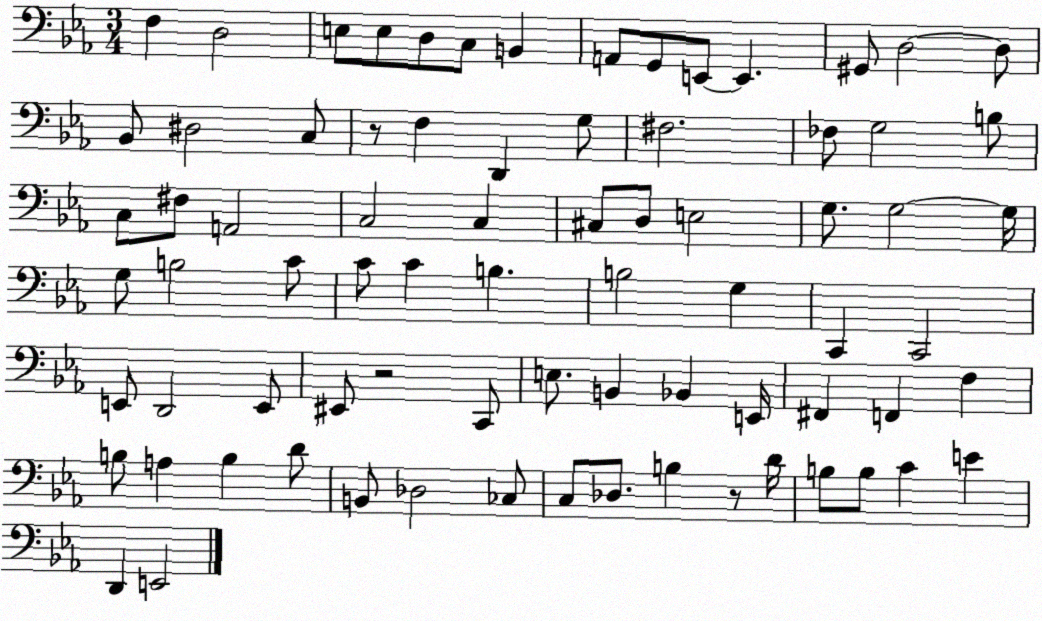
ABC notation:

X:1
T:
M:3/4
L:1/8
K:Eb clef=bass
F,2 D,4 | =E, =E, D, C, =B,,2 | =A,, G,, =E,,- =E,,3 | ^G,, D,4- D, |
B,, ^D,4 C, | z F,2 D,,2 G, | ^F,6 | _F, G,4 =B, |
C, ^F, =A,,4 | C,4 C,2 | ^C, D, =E,4 | G,3/2 G,4- G,/2 |
G, =B,4 C | C C2 =B,3 | =B,4 G,2 | C,,2 C,,4 |
=E,, D,,4 =E,, | ^E,, z4 C,, | =E,3/2 =B,,2 _B,,2 =E,,/2 | ^F,,2 =F,,2 =F,2 |
=B, =A,2 =B,2 D | =B,, _D,4 _C, | C, _D,3/2 =B,2 z =D/2 | =B, =B, C2 =E2 |
D,,2 =E,,4 |]